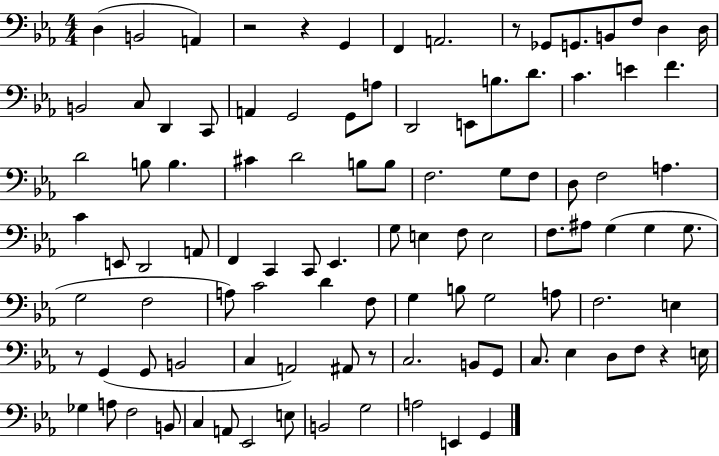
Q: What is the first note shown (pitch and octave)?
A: D3